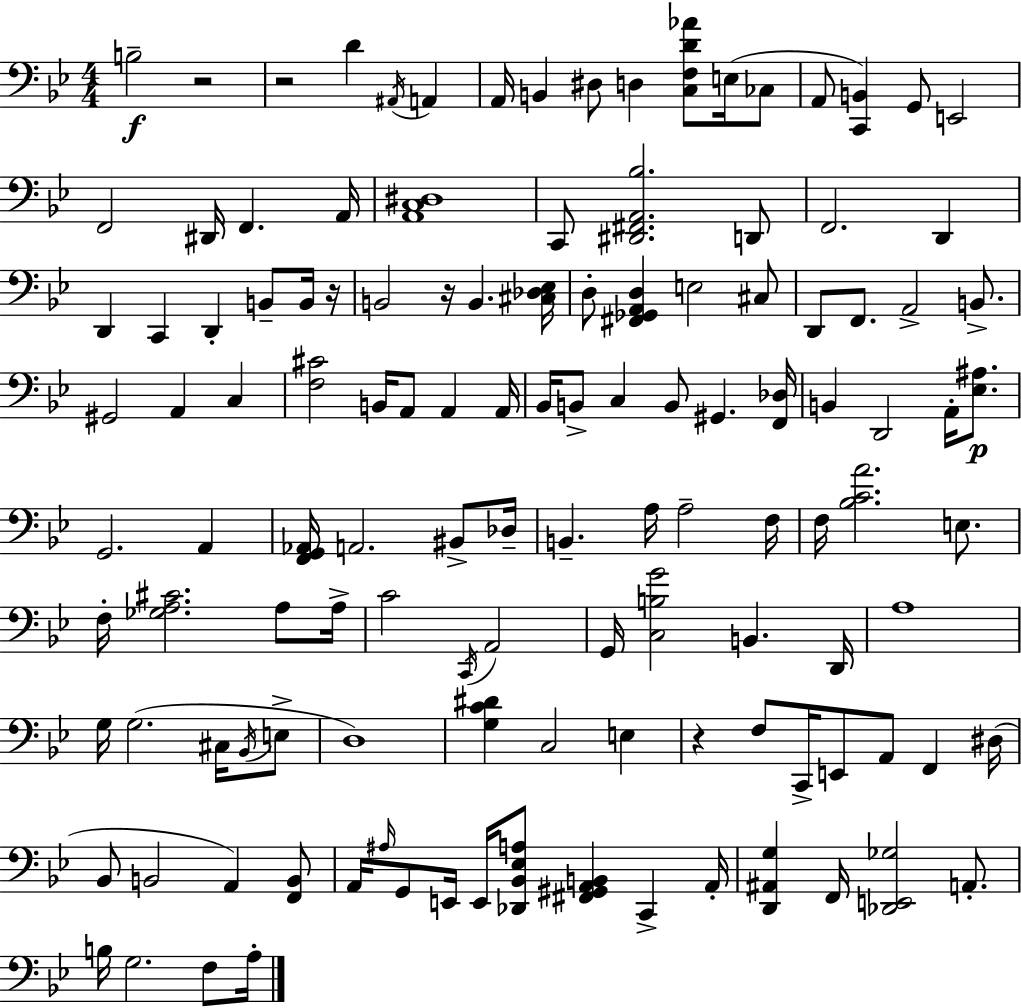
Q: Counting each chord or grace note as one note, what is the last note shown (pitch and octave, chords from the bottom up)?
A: A3